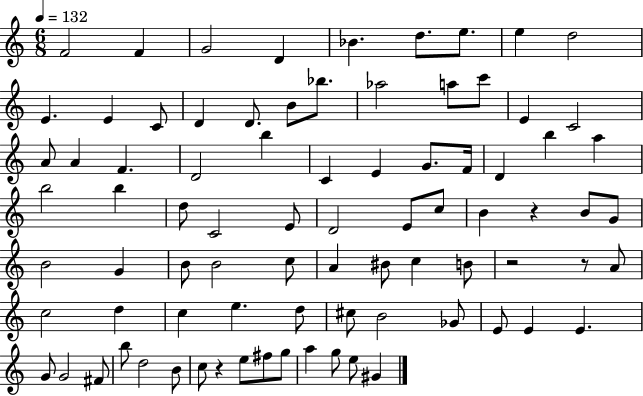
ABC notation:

X:1
T:
M:6/8
L:1/8
Q:1/4=132
K:C
F4 F2 | G4 D2 | _B3 d3/2 e3/2 | e2 d4 |
E3 E2 C | D2 D3/2 B _b3/2 | _a4 =a c' | E2 C4 |
A A2 F3 | D4 b2 | C2 E2 G3/2 F/2 | D2 b2 a2 |
b4 b2 | d C4 E | D4 E c | B2 z2 B G |
B4 G2 | B B4 c | A2 ^B c2 =B | z4 z A |
c4 d2 | c2 e3 d | ^c B4 _G | E E2 E3 |
G G4 ^F | b d4 B | c z2 e ^f g | a2 g e ^G2 |]